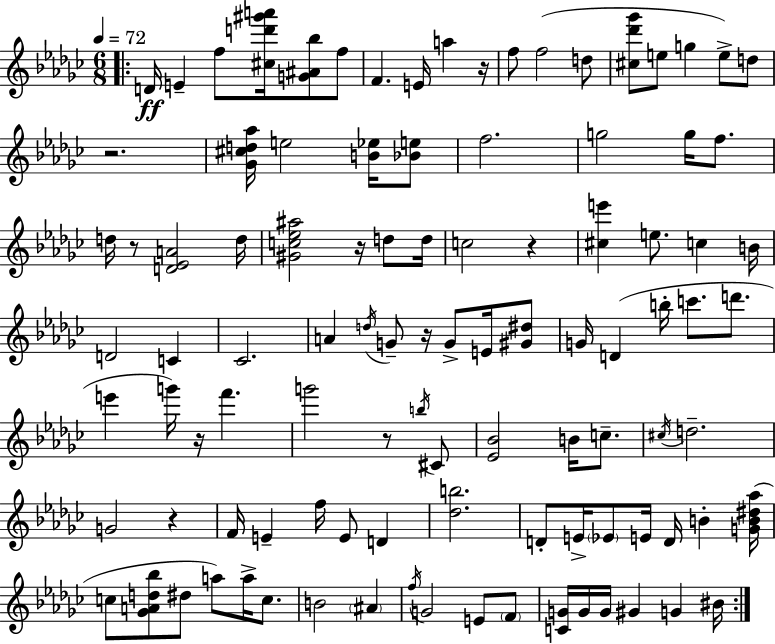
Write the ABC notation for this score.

X:1
T:
M:6/8
L:1/8
Q:1/4=72
K:Ebm
|: !ff!=D/2 !tenuto!=E2 f [^c=d'^g'=a']/2 [=G^Ab] f | F3 =E/2 =a2 z/2 | f (f4 =d | [^cd'g'] =e =g2 !accent!=e) =d |
z6 | [G^c=da]/2 =e4 [=B_e]/2 [_B=e] | f6 | =g4 =g/2 f3/2 |
=d/2 z [=DE=A]4 =d/2 | [^G=ce^a]4 z/2 =d =d/2 | =c4 z2 | [^c=e']2 =e3/2 =c2 =B/2 |
=D4 =C2 | C6 | =A2 {/=d/2} !tenuto!=G z/2 !accent!=G =E/2 [^G^d] | =G/2 (=D2 .=b/2 =c'3/2 =d'3/2 |
=e'2 =g'/2) z/2 f'3 | =g'4 z {/=b/2} ^C | [EB]4 =B/2 !tenuto!=c3/2 | {/^c/2} !tenuto!=d6 |
=G4 z2 | F/2 !tenuto!=E2 f/2 =E =D2 | [d=b]6 | .=D !accent!=E/2 _E =E/2 =D/2 .=B2 ([=G=B^da]/2 |
=c [G=A=db] ^d =a) !accent!=a/2 =c3/2 | =B4 ^A2 | {/f/2} =G4 =E F | [=C=G]/2 =G/2 =G/2 ^G2 =G2 ^B/2 :|